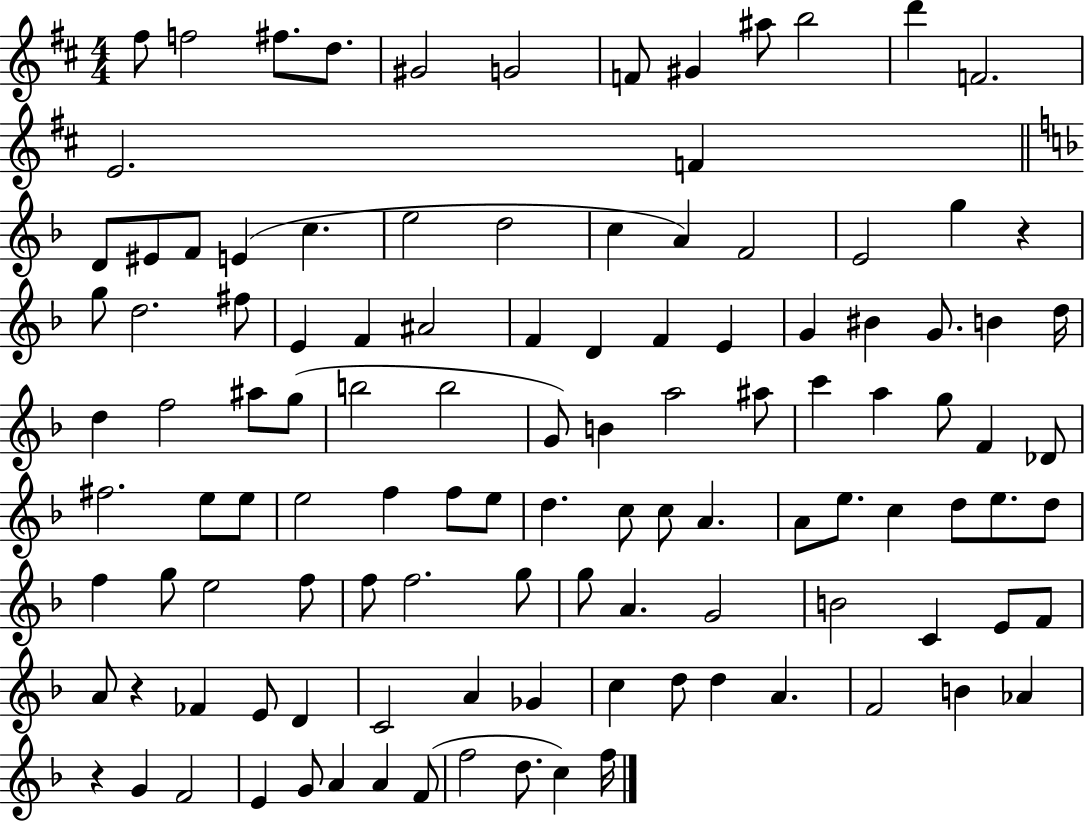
{
  \clef treble
  \numericTimeSignature
  \time 4/4
  \key d \major
  fis''8 f''2 fis''8. d''8. | gis'2 g'2 | f'8 gis'4 ais''8 b''2 | d'''4 f'2. | \break e'2. f'4 | \bar "||" \break \key f \major d'8 eis'8 f'8 e'4( c''4. | e''2 d''2 | c''4 a'4) f'2 | e'2 g''4 r4 | \break g''8 d''2. fis''8 | e'4 f'4 ais'2 | f'4 d'4 f'4 e'4 | g'4 bis'4 g'8. b'4 d''16 | \break d''4 f''2 ais''8 g''8( | b''2 b''2 | g'8) b'4 a''2 ais''8 | c'''4 a''4 g''8 f'4 des'8 | \break fis''2. e''8 e''8 | e''2 f''4 f''8 e''8 | d''4. c''8 c''8 a'4. | a'8 e''8. c''4 d''8 e''8. d''8 | \break f''4 g''8 e''2 f''8 | f''8 f''2. g''8 | g''8 a'4. g'2 | b'2 c'4 e'8 f'8 | \break a'8 r4 fes'4 e'8 d'4 | c'2 a'4 ges'4 | c''4 d''8 d''4 a'4. | f'2 b'4 aes'4 | \break r4 g'4 f'2 | e'4 g'8 a'4 a'4 f'8( | f''2 d''8. c''4) f''16 | \bar "|."
}